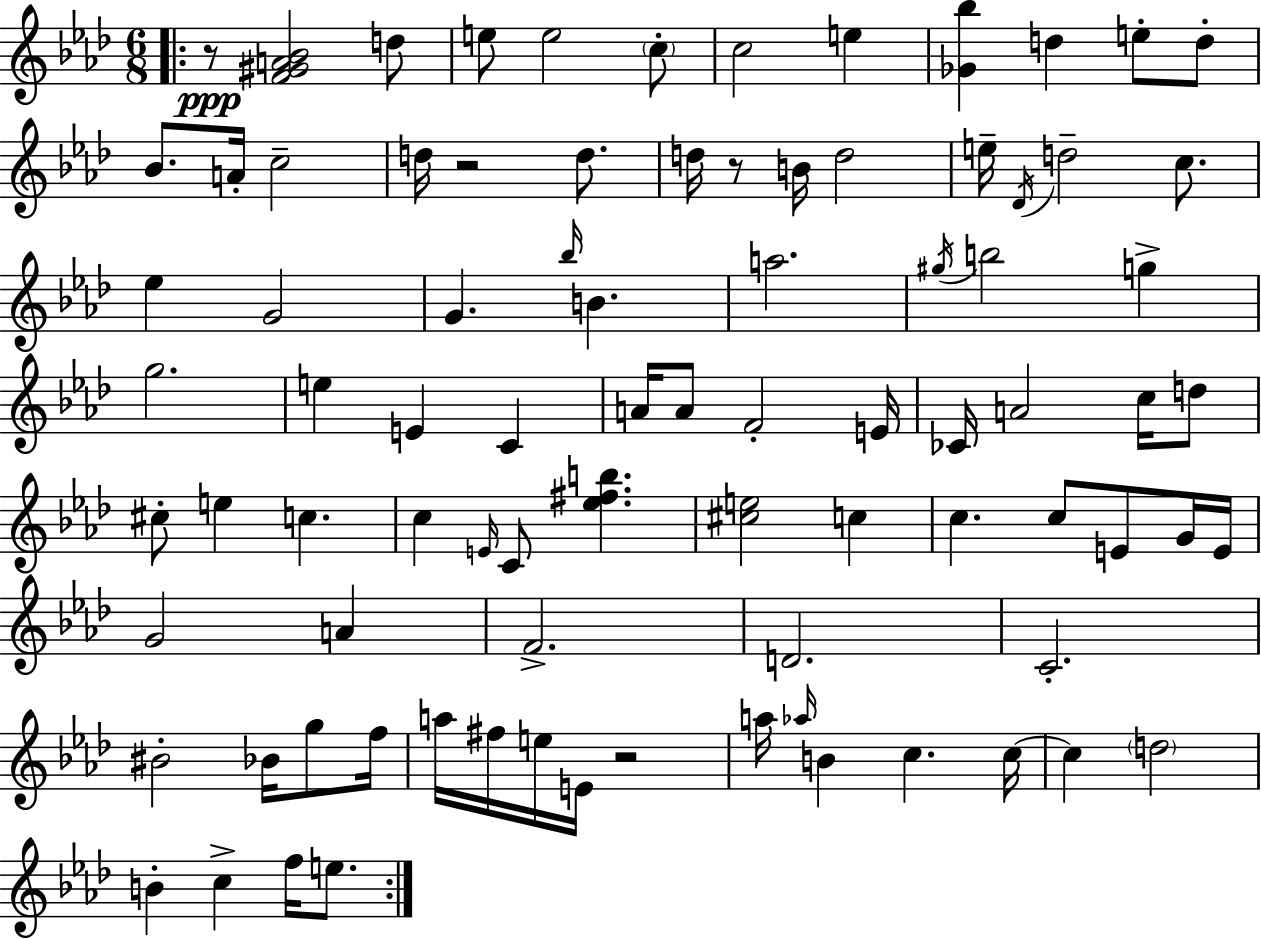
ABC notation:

X:1
T:
M:6/8
L:1/8
K:Fm
|: !ppp!z [F^G=AB]4 =d | =e =e4 .c | c4 =e2 | [_Gb]2 =d2 .=e .=d |
B3/2 .=A/2 !tenuto!c4 | =d/2 z4 =d3/2 | =d/2 z =B/2 =d4 | !tenuto!=e/2 {/D/2} !tenuto!=d4 c3/2 |
e2 G4 | G3 {b/2} =B3 | =a6 | {/^g/2} =b4 !accent!=g2 |
g6 | =e2 =E2 C2 | =A/2 =A .F4 =E/2 | _C/2 =A4 =c/2 =d |
.^c =e2 =c3 | c2 {=E/2} C [_e^f=b]3 | [^c=e]4 =c2 | c3 c =E G/2 =E/2 |
G4 =A2 | !accent!F6 | =D6 | .C6 |
.^B4 _B/2 g f/2 | =a/2 ^f/2 =e/2 =E/2 z4 | =a/2 {_a/2} =B2 c3 c/2- | c2 =d4 |
.=B2 !accent!c2 f/2 =e3/2 :|